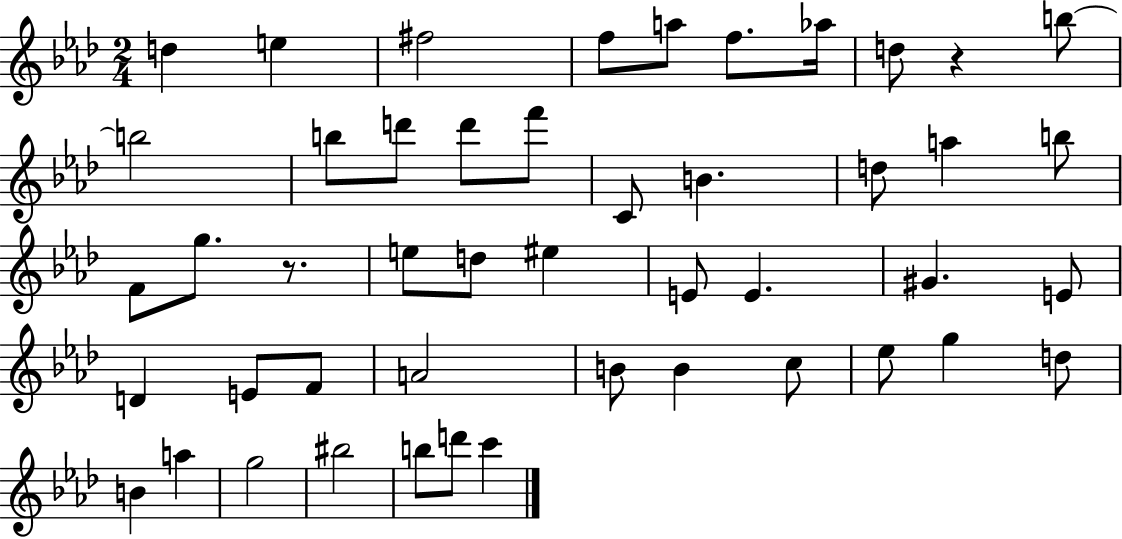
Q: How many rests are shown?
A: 2